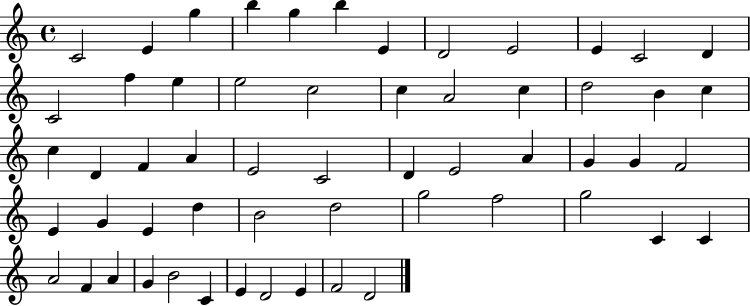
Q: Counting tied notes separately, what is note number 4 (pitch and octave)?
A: B5